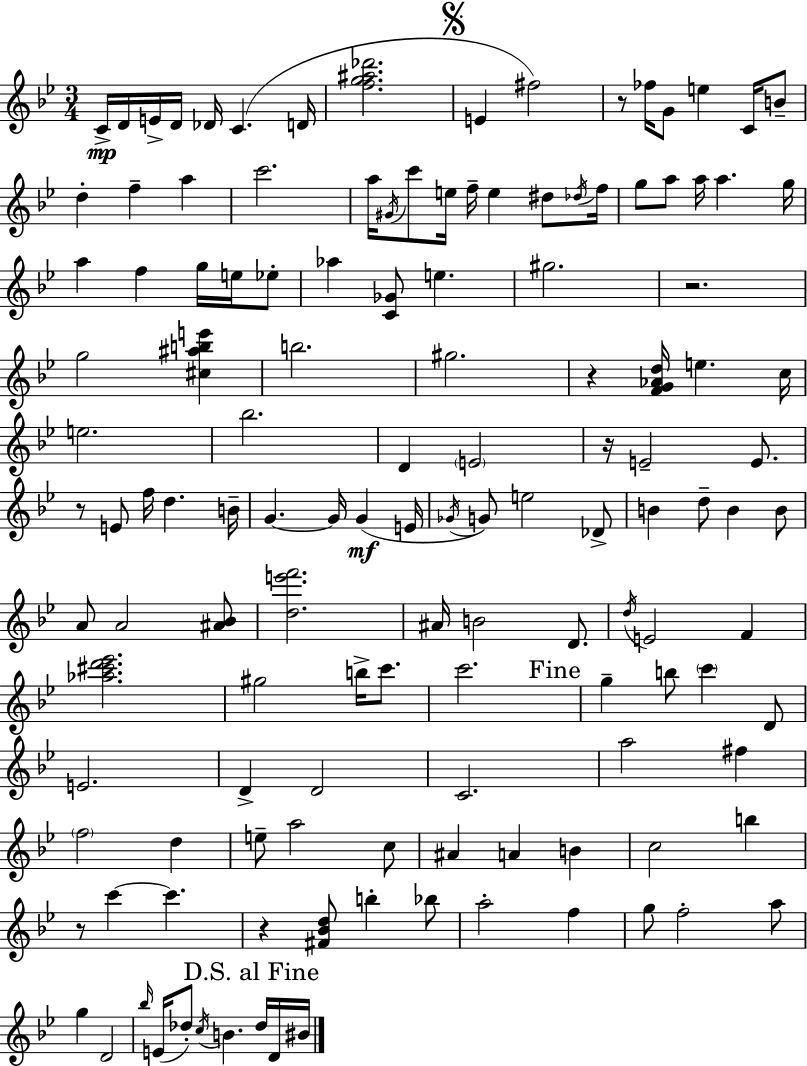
X:1
T:
M:3/4
L:1/8
K:Bb
!mp!!accent!C/2 D/2 !accent!=E/2 D/2 _D/2 (C3 =D/2 | [fg^a_d']6 !segno!| =E2 ^f4) | z _f/2 G =e2 C/2 !tenuto!=B |
.d2 !tenuto!f2 a2 | c'6 | a/2 {/^G/2} c' =e/2 !tenuto!f/2 =e2 ^d {/_d/2} f/2 | g a a/2 a3 g/2 |
a2 f2 g/2 =e/2 ._e | _a2 [C_G] =e3 | ^g6 | z6 |
g4 [^c^a=b=e']2 | =b6 | ^g6 | z2 [FG_Ad]/2 =e3 c/2 |
=e6 | b6 | D2 =E4 | z/2 !tenuto!=E4 =E3/2 |
z =E f/2 d3 !tenuto!=B/2 | G3- G/2 (!mf!G2 =E/2 | {/_G/2} =G) =e4 !accent!_D | =B2 !tenuto!d =B2 =B |
A A4 [^AB] | [d=e'f']6 | ^A/2 =B4 D3/2 | {/d/2} =E4 F2 |
[_a^c'd'e']6 | ^g4 !accent!=b/2 c'3/2 | c'6 "^Fine"| !tenuto!g2 =b c'2 D |
=E6 | !accent!D2 D4 | C6 | a4 ^f2 |
f4 d2 | !tenuto!=e a4 c | ^A2 =A2 =B2 | c4 =b2 |
z c'2- c'3 | z2 [^FBd] .=b2 _b | .a4 f2 | g .f4 a |
g2 D4 | {b/2} (=E/2 ._d) {/c/2} =B3 _d/2 =D/2 ^B/2 "^D.S. al Fine"|]